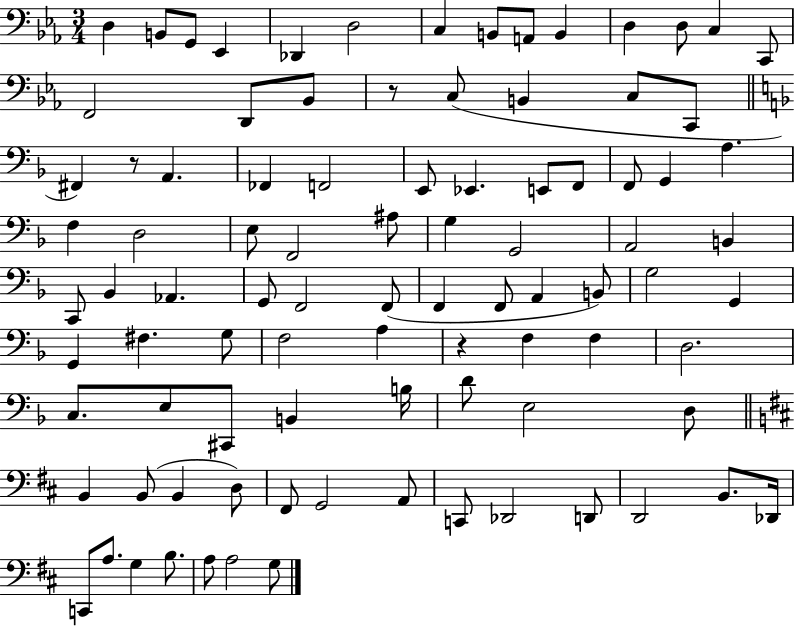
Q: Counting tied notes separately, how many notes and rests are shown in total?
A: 92